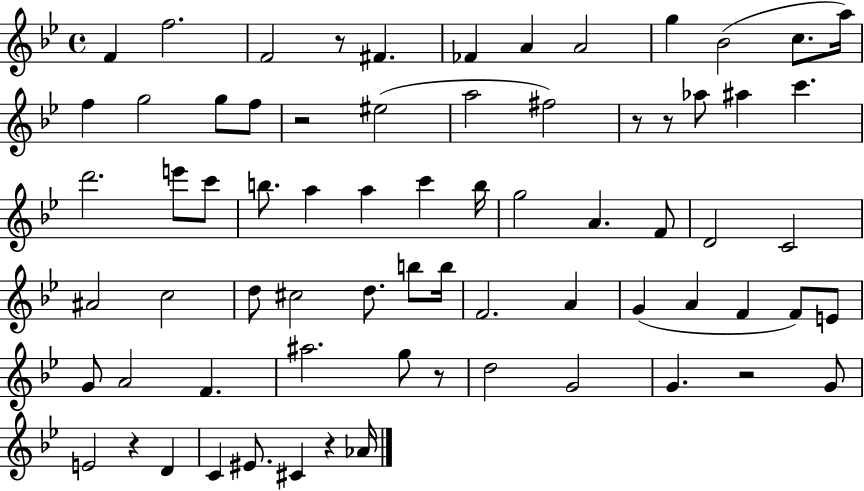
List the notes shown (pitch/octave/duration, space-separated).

F4/q F5/h. F4/h R/e F#4/q. Fb4/q A4/q A4/h G5/q Bb4/h C5/e. A5/s F5/q G5/h G5/e F5/e R/h E#5/h A5/h F#5/h R/e R/e Ab5/e A#5/q C6/q. D6/h. E6/e C6/e B5/e. A5/q A5/q C6/q B5/s G5/h A4/q. F4/e D4/h C4/h A#4/h C5/h D5/e C#5/h D5/e. B5/e B5/s F4/h. A4/q G4/q A4/q F4/q F4/e E4/e G4/e A4/h F4/q. A#5/h. G5/e R/e D5/h G4/h G4/q. R/h G4/e E4/h R/q D4/q C4/q E#4/e. C#4/q R/q Ab4/s